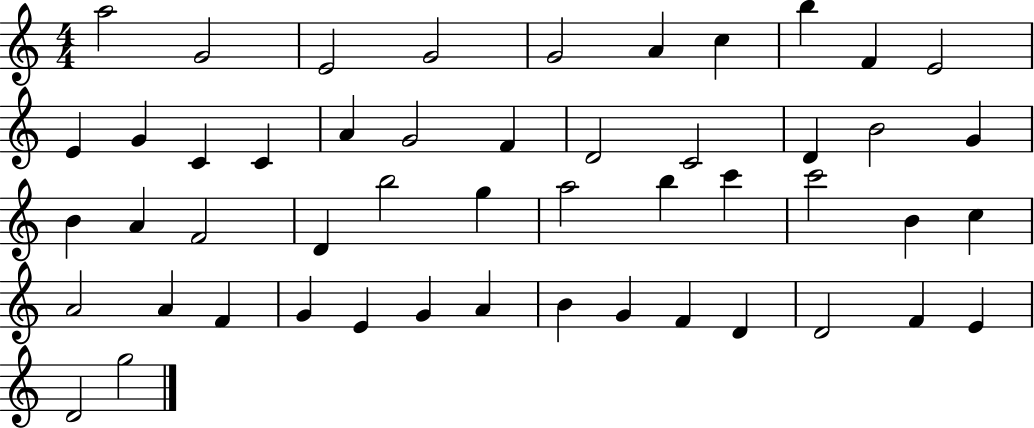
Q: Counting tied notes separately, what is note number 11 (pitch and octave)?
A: E4